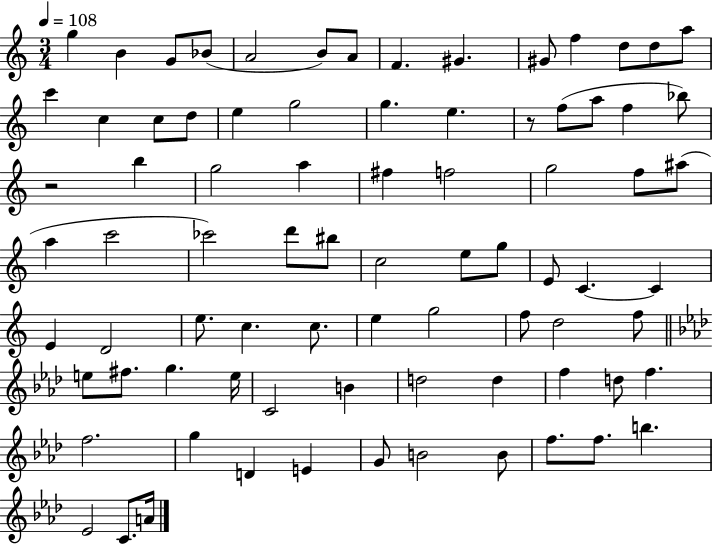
{
  \clef treble
  \numericTimeSignature
  \time 3/4
  \key c \major
  \tempo 4 = 108
  g''4 b'4 g'8 bes'8( | a'2 b'8) a'8 | f'4. gis'4. | gis'8 f''4 d''8 d''8 a''8 | \break c'''4 c''4 c''8 d''8 | e''4 g''2 | g''4. e''4. | r8 f''8( a''8 f''4 bes''8) | \break r2 b''4 | g''2 a''4 | fis''4 f''2 | g''2 f''8 ais''8( | \break a''4 c'''2 | ces'''2) d'''8 bis''8 | c''2 e''8 g''8 | e'8 c'4.~ c'4 | \break e'4 d'2 | e''8. c''4. c''8. | e''4 g''2 | f''8 d''2 f''8 | \break \bar "||" \break \key aes \major e''8 fis''8. g''4. e''16 | c'2 b'4 | d''2 d''4 | f''4 d''8 f''4. | \break f''2. | g''4 d'4 e'4 | g'8 b'2 b'8 | f''8. f''8. b''4. | \break ees'2 c'8. a'16 | \bar "|."
}